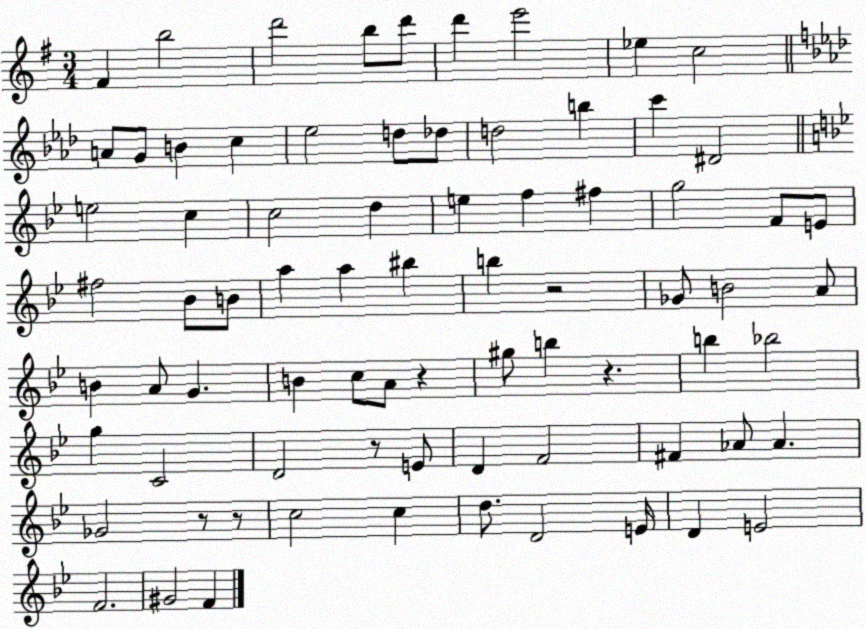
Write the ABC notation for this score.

X:1
T:
M:3/4
L:1/8
K:G
F2 b4 | d'4 b d' | d'2 e'4 | _e2 c4 ||
K:Ab
=A G =B2 c2 | e4 =d _d | =d4 =b2 | c'2 ^D4 ||
K:Gm
=e4 c2 | c4 d2 | =e2 f2 ^f2 | g4 F =E |
^f4 B =B | a2 a2 ^b2 | =b2 z4 | _G =B4 A |
=B2 A G3 | =B2 c A z2 | ^g =b2 z3 | =b2 _b4 |
g2 C4 | D4 z =E | D2 F4 | ^F2 _A _A3 |
_G4 z z | c4 c2 | d3/2 D4 =E/2 | D2 =E4 |
F6 | ^G4 F2 |]